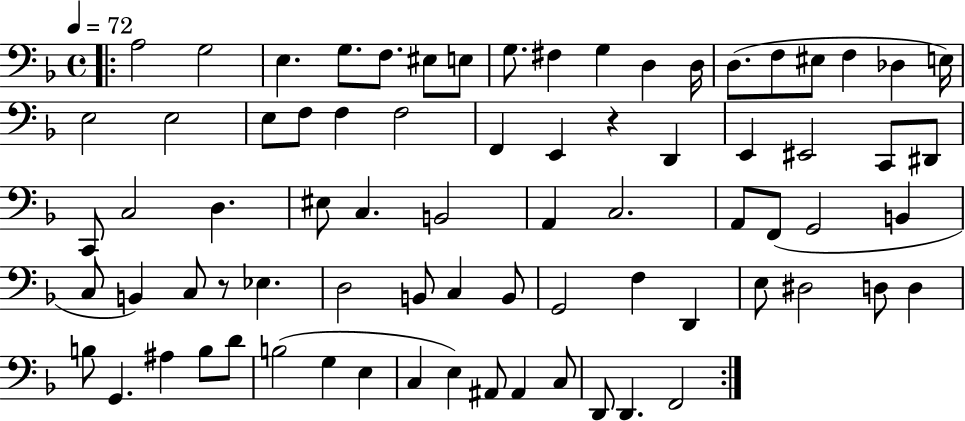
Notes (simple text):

A3/h G3/h E3/q. G3/e. F3/e. E#3/e E3/e G3/e. F#3/q G3/q D3/q D3/s D3/e. F3/e E#3/e F3/q Db3/q E3/s E3/h E3/h E3/e F3/e F3/q F3/h F2/q E2/q R/q D2/q E2/q E#2/h C2/e D#2/e C2/e C3/h D3/q. E#3/e C3/q. B2/h A2/q C3/h. A2/e F2/e G2/h B2/q C3/e B2/q C3/e R/e Eb3/q. D3/h B2/e C3/q B2/e G2/h F3/q D2/q E3/e D#3/h D3/e D3/q B3/e G2/q. A#3/q B3/e D4/e B3/h G3/q E3/q C3/q E3/q A#2/e A#2/q C3/e D2/e D2/q. F2/h